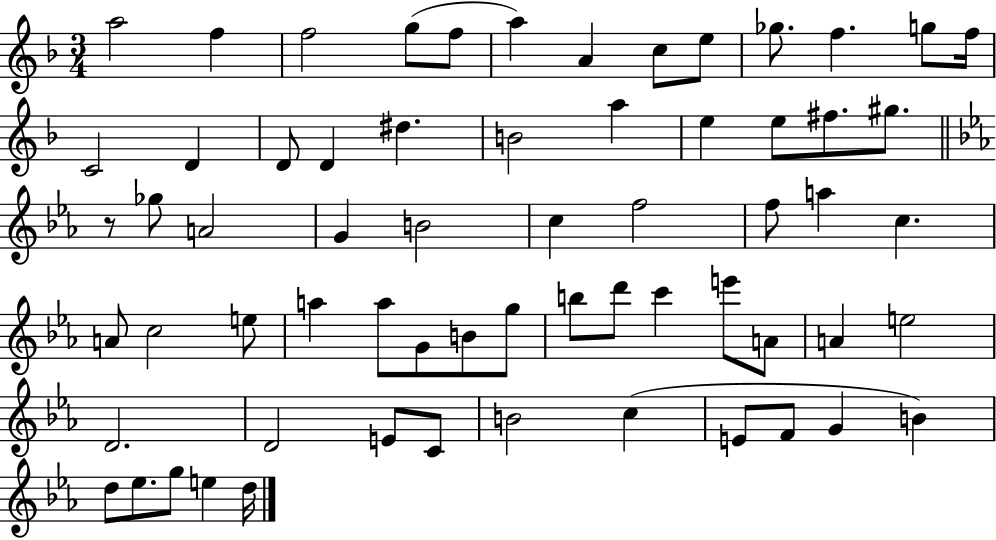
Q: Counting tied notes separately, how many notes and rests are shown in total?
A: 64